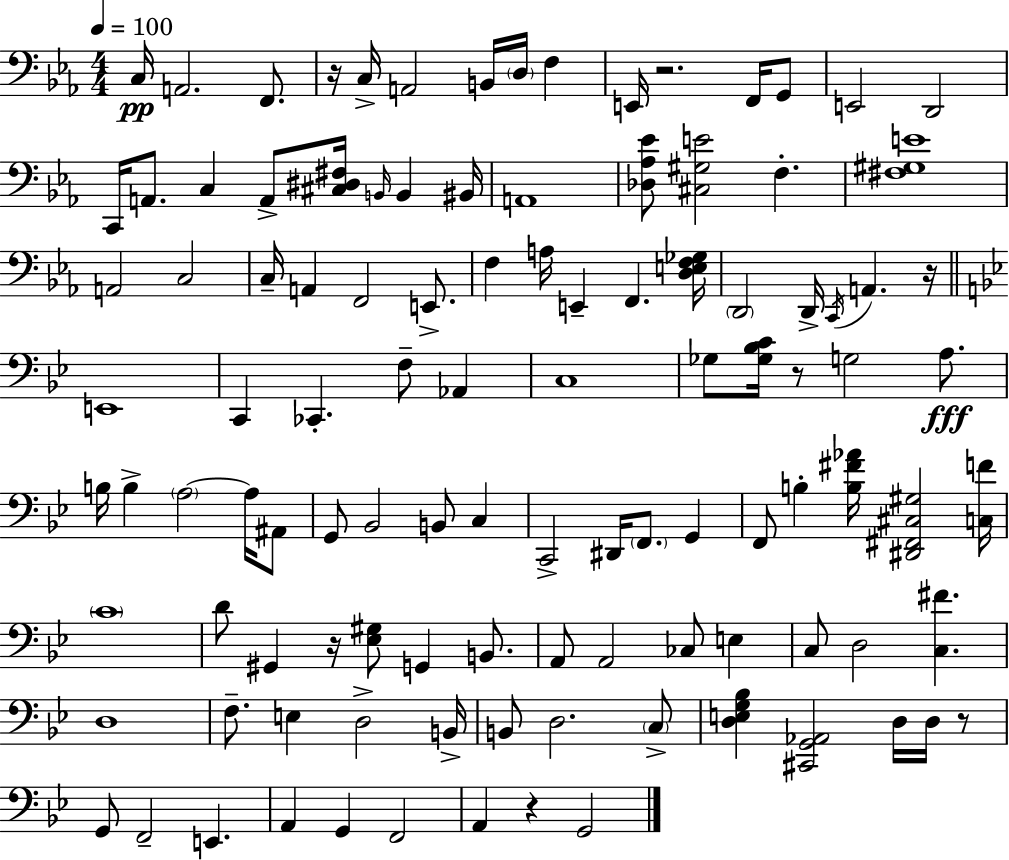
X:1
T:
M:4/4
L:1/8
Q:1/4=100
K:Eb clef=bass
!pp!C,/2 =A,,6 F,,3/2 | z/2 !accent!C,/2 =A,,4 =B,,/2 D,/2 F,2 | =E,,/2 z6 F,,/2 G,, | =E,,4 D,,4 |
C,,/2 =A,,3/2 C,2 !accent!=A,, [^C,^D,^F,]/2 {=B,,/2} =B,,2 ^B,,/2 | =A,,8 | [_D,A,E] [^C,^G,=E]4 .F,3 | [^F,^G,=E]8 |
=A,,4 C,4 | !tenuto!C,/2 =A,,2 F,,4 !accent!=E,,3/2 | F,2 =A,/2 !tenuto!=E,,2 F,,3 [D,=E,F,_G,]/2 | D,,4 !accent!D,,/2 {/C,,/2} =A,,3 z/2 ||
K:Bb clef=bass
=E,,8 | C,,2 ._C,,3 !tenuto!F, _A,,2 | C,8 | _G, [_G,B,C]/2 z =G,4 !fff!A,3/2 |
=B,/2 !accent!=B,2 A,4- A,/2 ^A,, | G,, B,,4 =B,, C,2 | !accent!C,,4 ^D,,/2 F,,3/2 G,,2 | F,, .=B,2 [=B,^F_A]/2 [^D,,^F,,^C,^G,]4 [=C,=F]/2 |
C8 | D ^G,,2 z/2 [E,^G,] =G,,2 =B,,3/2 | A,, A,,4 _C, =E,2 | C, D,4 [C,^F]3 |
D,8 | !tenuto!F,3/2 =E,2 !accent!D,4 !accent!=B,,/2 | =B,, D,6 !accent!C, | [D,=E,G,B,]2 [^C,,G,,_A,,]4 D,/2 D,/2 z |
G,, !tenuto!F,,4 =E,,3 | A,,2 G,,2 F,,4 | A,,2 z2 G,,4 |]